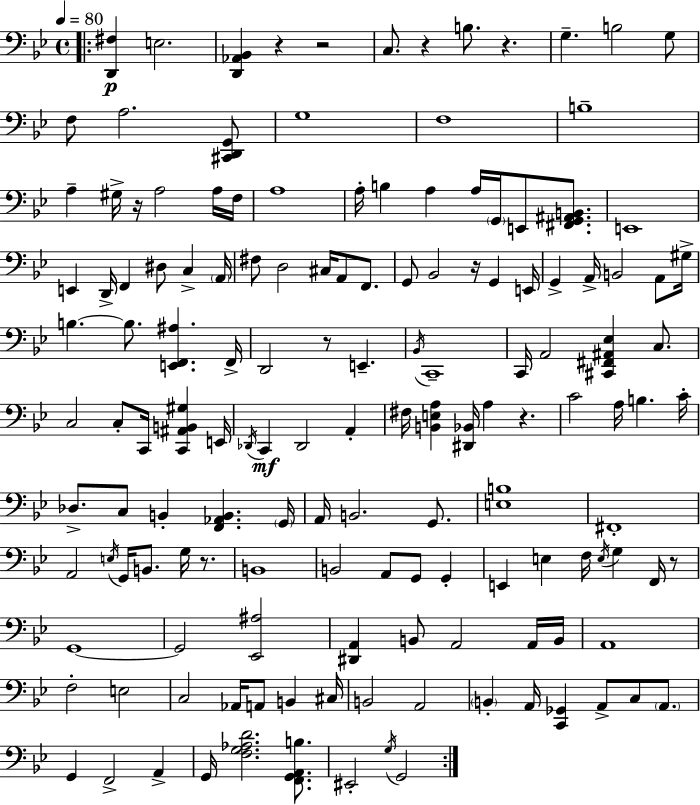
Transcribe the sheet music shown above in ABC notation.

X:1
T:
M:C
L:1/8
Q:1/4=80
K:Gm clef=bass
|: !p![D,,^F,]2 =E,6 | [D,,_A,,B,,]2 z2 z4 | C,3/2 z2 =B,3/2 z3 | !tenuto!G,3 =B,4 G, |
F, A,6 [^C,,D,,G,,] | G,8 | F,8 | !tenuto!=B,8 |
!tenuto!A,2 !accent!^G,/2 z/2 A,4 A,/2 F,/2 | A,8 | .A,/2 =B,2 A,2 A,/2 G,,/2 =E,, [^F,,G,,^A,,=B,,]3/2 | =E,,8 |
=E,,2 !accent!D,,/2 F,,2 ^D, !accent!C,2 A,,/2 | ^F, D,4 ^C,/2 A,, =F,,3/2 | G,, B,,4 z/2 G,,2 =E,,/2 | !accent!G,,2 !accent!A,,/2 =B,,4 A,, !accent!^G,/2 |
=B,3- =B,3/2 [=E,,F,,^A,]3 !accent!F,,/2 | D,,4 z !tenuto!=E,,3 | {/B,,/2} !tenuto!C,,8 | C,,/2 A,,4 [^C,,^F,,^A,,E,]2 =C,3/2 |
C,4 .C, C,,/2 [C,,^A,,=B,,^G,]2 =E,,/2 | {/_D,,/2} !mf!C,,2 _D,,4 .A,,2 | ^F,/2 [=B,,=E,A,]2 [^D,,_B,,]/2 A,2 z3 | C4 A,/2 =B,3 .C/2 |
!accent!_D,3/2 C, .=B,,2 [F,,_A,,=B,,]3 G,,/2 | A,,/2 =B,,6 G,,3/2 | [=E,=B,]8 | .^F,,8 |
A,,4 {/=E,/2} G,,/2 =B,,3/2 G,/2 z3/2 | =B,,8 | =B,,4 A,, G,, .G,,2 | =E,,2 =E,2 F,/2 {/=E,/2} G,2 F,,/2 z |
G,,8- | G,,4 [E,,^A,]4 | [^D,,A,,]2 =B,, A,,4 A,,/2 =B,,/2 | A,,8 |
.F,4 =E,4 | C,4 _A,,/2 =A,, =B,,2 ^C,/2 | =B,,4 A,,4 | .=B,,2 A,,/2 [C,,_G,,]2 !accent!A,, C, A,,3/2 |
G,,2 !accent!F,,4 !accent!A,,2 | G,,/2 [F,G,_A,D]6 [F,,G,,=A,,=B,]3/2 | .^E,,4 {/G,/2} G,,4 :|